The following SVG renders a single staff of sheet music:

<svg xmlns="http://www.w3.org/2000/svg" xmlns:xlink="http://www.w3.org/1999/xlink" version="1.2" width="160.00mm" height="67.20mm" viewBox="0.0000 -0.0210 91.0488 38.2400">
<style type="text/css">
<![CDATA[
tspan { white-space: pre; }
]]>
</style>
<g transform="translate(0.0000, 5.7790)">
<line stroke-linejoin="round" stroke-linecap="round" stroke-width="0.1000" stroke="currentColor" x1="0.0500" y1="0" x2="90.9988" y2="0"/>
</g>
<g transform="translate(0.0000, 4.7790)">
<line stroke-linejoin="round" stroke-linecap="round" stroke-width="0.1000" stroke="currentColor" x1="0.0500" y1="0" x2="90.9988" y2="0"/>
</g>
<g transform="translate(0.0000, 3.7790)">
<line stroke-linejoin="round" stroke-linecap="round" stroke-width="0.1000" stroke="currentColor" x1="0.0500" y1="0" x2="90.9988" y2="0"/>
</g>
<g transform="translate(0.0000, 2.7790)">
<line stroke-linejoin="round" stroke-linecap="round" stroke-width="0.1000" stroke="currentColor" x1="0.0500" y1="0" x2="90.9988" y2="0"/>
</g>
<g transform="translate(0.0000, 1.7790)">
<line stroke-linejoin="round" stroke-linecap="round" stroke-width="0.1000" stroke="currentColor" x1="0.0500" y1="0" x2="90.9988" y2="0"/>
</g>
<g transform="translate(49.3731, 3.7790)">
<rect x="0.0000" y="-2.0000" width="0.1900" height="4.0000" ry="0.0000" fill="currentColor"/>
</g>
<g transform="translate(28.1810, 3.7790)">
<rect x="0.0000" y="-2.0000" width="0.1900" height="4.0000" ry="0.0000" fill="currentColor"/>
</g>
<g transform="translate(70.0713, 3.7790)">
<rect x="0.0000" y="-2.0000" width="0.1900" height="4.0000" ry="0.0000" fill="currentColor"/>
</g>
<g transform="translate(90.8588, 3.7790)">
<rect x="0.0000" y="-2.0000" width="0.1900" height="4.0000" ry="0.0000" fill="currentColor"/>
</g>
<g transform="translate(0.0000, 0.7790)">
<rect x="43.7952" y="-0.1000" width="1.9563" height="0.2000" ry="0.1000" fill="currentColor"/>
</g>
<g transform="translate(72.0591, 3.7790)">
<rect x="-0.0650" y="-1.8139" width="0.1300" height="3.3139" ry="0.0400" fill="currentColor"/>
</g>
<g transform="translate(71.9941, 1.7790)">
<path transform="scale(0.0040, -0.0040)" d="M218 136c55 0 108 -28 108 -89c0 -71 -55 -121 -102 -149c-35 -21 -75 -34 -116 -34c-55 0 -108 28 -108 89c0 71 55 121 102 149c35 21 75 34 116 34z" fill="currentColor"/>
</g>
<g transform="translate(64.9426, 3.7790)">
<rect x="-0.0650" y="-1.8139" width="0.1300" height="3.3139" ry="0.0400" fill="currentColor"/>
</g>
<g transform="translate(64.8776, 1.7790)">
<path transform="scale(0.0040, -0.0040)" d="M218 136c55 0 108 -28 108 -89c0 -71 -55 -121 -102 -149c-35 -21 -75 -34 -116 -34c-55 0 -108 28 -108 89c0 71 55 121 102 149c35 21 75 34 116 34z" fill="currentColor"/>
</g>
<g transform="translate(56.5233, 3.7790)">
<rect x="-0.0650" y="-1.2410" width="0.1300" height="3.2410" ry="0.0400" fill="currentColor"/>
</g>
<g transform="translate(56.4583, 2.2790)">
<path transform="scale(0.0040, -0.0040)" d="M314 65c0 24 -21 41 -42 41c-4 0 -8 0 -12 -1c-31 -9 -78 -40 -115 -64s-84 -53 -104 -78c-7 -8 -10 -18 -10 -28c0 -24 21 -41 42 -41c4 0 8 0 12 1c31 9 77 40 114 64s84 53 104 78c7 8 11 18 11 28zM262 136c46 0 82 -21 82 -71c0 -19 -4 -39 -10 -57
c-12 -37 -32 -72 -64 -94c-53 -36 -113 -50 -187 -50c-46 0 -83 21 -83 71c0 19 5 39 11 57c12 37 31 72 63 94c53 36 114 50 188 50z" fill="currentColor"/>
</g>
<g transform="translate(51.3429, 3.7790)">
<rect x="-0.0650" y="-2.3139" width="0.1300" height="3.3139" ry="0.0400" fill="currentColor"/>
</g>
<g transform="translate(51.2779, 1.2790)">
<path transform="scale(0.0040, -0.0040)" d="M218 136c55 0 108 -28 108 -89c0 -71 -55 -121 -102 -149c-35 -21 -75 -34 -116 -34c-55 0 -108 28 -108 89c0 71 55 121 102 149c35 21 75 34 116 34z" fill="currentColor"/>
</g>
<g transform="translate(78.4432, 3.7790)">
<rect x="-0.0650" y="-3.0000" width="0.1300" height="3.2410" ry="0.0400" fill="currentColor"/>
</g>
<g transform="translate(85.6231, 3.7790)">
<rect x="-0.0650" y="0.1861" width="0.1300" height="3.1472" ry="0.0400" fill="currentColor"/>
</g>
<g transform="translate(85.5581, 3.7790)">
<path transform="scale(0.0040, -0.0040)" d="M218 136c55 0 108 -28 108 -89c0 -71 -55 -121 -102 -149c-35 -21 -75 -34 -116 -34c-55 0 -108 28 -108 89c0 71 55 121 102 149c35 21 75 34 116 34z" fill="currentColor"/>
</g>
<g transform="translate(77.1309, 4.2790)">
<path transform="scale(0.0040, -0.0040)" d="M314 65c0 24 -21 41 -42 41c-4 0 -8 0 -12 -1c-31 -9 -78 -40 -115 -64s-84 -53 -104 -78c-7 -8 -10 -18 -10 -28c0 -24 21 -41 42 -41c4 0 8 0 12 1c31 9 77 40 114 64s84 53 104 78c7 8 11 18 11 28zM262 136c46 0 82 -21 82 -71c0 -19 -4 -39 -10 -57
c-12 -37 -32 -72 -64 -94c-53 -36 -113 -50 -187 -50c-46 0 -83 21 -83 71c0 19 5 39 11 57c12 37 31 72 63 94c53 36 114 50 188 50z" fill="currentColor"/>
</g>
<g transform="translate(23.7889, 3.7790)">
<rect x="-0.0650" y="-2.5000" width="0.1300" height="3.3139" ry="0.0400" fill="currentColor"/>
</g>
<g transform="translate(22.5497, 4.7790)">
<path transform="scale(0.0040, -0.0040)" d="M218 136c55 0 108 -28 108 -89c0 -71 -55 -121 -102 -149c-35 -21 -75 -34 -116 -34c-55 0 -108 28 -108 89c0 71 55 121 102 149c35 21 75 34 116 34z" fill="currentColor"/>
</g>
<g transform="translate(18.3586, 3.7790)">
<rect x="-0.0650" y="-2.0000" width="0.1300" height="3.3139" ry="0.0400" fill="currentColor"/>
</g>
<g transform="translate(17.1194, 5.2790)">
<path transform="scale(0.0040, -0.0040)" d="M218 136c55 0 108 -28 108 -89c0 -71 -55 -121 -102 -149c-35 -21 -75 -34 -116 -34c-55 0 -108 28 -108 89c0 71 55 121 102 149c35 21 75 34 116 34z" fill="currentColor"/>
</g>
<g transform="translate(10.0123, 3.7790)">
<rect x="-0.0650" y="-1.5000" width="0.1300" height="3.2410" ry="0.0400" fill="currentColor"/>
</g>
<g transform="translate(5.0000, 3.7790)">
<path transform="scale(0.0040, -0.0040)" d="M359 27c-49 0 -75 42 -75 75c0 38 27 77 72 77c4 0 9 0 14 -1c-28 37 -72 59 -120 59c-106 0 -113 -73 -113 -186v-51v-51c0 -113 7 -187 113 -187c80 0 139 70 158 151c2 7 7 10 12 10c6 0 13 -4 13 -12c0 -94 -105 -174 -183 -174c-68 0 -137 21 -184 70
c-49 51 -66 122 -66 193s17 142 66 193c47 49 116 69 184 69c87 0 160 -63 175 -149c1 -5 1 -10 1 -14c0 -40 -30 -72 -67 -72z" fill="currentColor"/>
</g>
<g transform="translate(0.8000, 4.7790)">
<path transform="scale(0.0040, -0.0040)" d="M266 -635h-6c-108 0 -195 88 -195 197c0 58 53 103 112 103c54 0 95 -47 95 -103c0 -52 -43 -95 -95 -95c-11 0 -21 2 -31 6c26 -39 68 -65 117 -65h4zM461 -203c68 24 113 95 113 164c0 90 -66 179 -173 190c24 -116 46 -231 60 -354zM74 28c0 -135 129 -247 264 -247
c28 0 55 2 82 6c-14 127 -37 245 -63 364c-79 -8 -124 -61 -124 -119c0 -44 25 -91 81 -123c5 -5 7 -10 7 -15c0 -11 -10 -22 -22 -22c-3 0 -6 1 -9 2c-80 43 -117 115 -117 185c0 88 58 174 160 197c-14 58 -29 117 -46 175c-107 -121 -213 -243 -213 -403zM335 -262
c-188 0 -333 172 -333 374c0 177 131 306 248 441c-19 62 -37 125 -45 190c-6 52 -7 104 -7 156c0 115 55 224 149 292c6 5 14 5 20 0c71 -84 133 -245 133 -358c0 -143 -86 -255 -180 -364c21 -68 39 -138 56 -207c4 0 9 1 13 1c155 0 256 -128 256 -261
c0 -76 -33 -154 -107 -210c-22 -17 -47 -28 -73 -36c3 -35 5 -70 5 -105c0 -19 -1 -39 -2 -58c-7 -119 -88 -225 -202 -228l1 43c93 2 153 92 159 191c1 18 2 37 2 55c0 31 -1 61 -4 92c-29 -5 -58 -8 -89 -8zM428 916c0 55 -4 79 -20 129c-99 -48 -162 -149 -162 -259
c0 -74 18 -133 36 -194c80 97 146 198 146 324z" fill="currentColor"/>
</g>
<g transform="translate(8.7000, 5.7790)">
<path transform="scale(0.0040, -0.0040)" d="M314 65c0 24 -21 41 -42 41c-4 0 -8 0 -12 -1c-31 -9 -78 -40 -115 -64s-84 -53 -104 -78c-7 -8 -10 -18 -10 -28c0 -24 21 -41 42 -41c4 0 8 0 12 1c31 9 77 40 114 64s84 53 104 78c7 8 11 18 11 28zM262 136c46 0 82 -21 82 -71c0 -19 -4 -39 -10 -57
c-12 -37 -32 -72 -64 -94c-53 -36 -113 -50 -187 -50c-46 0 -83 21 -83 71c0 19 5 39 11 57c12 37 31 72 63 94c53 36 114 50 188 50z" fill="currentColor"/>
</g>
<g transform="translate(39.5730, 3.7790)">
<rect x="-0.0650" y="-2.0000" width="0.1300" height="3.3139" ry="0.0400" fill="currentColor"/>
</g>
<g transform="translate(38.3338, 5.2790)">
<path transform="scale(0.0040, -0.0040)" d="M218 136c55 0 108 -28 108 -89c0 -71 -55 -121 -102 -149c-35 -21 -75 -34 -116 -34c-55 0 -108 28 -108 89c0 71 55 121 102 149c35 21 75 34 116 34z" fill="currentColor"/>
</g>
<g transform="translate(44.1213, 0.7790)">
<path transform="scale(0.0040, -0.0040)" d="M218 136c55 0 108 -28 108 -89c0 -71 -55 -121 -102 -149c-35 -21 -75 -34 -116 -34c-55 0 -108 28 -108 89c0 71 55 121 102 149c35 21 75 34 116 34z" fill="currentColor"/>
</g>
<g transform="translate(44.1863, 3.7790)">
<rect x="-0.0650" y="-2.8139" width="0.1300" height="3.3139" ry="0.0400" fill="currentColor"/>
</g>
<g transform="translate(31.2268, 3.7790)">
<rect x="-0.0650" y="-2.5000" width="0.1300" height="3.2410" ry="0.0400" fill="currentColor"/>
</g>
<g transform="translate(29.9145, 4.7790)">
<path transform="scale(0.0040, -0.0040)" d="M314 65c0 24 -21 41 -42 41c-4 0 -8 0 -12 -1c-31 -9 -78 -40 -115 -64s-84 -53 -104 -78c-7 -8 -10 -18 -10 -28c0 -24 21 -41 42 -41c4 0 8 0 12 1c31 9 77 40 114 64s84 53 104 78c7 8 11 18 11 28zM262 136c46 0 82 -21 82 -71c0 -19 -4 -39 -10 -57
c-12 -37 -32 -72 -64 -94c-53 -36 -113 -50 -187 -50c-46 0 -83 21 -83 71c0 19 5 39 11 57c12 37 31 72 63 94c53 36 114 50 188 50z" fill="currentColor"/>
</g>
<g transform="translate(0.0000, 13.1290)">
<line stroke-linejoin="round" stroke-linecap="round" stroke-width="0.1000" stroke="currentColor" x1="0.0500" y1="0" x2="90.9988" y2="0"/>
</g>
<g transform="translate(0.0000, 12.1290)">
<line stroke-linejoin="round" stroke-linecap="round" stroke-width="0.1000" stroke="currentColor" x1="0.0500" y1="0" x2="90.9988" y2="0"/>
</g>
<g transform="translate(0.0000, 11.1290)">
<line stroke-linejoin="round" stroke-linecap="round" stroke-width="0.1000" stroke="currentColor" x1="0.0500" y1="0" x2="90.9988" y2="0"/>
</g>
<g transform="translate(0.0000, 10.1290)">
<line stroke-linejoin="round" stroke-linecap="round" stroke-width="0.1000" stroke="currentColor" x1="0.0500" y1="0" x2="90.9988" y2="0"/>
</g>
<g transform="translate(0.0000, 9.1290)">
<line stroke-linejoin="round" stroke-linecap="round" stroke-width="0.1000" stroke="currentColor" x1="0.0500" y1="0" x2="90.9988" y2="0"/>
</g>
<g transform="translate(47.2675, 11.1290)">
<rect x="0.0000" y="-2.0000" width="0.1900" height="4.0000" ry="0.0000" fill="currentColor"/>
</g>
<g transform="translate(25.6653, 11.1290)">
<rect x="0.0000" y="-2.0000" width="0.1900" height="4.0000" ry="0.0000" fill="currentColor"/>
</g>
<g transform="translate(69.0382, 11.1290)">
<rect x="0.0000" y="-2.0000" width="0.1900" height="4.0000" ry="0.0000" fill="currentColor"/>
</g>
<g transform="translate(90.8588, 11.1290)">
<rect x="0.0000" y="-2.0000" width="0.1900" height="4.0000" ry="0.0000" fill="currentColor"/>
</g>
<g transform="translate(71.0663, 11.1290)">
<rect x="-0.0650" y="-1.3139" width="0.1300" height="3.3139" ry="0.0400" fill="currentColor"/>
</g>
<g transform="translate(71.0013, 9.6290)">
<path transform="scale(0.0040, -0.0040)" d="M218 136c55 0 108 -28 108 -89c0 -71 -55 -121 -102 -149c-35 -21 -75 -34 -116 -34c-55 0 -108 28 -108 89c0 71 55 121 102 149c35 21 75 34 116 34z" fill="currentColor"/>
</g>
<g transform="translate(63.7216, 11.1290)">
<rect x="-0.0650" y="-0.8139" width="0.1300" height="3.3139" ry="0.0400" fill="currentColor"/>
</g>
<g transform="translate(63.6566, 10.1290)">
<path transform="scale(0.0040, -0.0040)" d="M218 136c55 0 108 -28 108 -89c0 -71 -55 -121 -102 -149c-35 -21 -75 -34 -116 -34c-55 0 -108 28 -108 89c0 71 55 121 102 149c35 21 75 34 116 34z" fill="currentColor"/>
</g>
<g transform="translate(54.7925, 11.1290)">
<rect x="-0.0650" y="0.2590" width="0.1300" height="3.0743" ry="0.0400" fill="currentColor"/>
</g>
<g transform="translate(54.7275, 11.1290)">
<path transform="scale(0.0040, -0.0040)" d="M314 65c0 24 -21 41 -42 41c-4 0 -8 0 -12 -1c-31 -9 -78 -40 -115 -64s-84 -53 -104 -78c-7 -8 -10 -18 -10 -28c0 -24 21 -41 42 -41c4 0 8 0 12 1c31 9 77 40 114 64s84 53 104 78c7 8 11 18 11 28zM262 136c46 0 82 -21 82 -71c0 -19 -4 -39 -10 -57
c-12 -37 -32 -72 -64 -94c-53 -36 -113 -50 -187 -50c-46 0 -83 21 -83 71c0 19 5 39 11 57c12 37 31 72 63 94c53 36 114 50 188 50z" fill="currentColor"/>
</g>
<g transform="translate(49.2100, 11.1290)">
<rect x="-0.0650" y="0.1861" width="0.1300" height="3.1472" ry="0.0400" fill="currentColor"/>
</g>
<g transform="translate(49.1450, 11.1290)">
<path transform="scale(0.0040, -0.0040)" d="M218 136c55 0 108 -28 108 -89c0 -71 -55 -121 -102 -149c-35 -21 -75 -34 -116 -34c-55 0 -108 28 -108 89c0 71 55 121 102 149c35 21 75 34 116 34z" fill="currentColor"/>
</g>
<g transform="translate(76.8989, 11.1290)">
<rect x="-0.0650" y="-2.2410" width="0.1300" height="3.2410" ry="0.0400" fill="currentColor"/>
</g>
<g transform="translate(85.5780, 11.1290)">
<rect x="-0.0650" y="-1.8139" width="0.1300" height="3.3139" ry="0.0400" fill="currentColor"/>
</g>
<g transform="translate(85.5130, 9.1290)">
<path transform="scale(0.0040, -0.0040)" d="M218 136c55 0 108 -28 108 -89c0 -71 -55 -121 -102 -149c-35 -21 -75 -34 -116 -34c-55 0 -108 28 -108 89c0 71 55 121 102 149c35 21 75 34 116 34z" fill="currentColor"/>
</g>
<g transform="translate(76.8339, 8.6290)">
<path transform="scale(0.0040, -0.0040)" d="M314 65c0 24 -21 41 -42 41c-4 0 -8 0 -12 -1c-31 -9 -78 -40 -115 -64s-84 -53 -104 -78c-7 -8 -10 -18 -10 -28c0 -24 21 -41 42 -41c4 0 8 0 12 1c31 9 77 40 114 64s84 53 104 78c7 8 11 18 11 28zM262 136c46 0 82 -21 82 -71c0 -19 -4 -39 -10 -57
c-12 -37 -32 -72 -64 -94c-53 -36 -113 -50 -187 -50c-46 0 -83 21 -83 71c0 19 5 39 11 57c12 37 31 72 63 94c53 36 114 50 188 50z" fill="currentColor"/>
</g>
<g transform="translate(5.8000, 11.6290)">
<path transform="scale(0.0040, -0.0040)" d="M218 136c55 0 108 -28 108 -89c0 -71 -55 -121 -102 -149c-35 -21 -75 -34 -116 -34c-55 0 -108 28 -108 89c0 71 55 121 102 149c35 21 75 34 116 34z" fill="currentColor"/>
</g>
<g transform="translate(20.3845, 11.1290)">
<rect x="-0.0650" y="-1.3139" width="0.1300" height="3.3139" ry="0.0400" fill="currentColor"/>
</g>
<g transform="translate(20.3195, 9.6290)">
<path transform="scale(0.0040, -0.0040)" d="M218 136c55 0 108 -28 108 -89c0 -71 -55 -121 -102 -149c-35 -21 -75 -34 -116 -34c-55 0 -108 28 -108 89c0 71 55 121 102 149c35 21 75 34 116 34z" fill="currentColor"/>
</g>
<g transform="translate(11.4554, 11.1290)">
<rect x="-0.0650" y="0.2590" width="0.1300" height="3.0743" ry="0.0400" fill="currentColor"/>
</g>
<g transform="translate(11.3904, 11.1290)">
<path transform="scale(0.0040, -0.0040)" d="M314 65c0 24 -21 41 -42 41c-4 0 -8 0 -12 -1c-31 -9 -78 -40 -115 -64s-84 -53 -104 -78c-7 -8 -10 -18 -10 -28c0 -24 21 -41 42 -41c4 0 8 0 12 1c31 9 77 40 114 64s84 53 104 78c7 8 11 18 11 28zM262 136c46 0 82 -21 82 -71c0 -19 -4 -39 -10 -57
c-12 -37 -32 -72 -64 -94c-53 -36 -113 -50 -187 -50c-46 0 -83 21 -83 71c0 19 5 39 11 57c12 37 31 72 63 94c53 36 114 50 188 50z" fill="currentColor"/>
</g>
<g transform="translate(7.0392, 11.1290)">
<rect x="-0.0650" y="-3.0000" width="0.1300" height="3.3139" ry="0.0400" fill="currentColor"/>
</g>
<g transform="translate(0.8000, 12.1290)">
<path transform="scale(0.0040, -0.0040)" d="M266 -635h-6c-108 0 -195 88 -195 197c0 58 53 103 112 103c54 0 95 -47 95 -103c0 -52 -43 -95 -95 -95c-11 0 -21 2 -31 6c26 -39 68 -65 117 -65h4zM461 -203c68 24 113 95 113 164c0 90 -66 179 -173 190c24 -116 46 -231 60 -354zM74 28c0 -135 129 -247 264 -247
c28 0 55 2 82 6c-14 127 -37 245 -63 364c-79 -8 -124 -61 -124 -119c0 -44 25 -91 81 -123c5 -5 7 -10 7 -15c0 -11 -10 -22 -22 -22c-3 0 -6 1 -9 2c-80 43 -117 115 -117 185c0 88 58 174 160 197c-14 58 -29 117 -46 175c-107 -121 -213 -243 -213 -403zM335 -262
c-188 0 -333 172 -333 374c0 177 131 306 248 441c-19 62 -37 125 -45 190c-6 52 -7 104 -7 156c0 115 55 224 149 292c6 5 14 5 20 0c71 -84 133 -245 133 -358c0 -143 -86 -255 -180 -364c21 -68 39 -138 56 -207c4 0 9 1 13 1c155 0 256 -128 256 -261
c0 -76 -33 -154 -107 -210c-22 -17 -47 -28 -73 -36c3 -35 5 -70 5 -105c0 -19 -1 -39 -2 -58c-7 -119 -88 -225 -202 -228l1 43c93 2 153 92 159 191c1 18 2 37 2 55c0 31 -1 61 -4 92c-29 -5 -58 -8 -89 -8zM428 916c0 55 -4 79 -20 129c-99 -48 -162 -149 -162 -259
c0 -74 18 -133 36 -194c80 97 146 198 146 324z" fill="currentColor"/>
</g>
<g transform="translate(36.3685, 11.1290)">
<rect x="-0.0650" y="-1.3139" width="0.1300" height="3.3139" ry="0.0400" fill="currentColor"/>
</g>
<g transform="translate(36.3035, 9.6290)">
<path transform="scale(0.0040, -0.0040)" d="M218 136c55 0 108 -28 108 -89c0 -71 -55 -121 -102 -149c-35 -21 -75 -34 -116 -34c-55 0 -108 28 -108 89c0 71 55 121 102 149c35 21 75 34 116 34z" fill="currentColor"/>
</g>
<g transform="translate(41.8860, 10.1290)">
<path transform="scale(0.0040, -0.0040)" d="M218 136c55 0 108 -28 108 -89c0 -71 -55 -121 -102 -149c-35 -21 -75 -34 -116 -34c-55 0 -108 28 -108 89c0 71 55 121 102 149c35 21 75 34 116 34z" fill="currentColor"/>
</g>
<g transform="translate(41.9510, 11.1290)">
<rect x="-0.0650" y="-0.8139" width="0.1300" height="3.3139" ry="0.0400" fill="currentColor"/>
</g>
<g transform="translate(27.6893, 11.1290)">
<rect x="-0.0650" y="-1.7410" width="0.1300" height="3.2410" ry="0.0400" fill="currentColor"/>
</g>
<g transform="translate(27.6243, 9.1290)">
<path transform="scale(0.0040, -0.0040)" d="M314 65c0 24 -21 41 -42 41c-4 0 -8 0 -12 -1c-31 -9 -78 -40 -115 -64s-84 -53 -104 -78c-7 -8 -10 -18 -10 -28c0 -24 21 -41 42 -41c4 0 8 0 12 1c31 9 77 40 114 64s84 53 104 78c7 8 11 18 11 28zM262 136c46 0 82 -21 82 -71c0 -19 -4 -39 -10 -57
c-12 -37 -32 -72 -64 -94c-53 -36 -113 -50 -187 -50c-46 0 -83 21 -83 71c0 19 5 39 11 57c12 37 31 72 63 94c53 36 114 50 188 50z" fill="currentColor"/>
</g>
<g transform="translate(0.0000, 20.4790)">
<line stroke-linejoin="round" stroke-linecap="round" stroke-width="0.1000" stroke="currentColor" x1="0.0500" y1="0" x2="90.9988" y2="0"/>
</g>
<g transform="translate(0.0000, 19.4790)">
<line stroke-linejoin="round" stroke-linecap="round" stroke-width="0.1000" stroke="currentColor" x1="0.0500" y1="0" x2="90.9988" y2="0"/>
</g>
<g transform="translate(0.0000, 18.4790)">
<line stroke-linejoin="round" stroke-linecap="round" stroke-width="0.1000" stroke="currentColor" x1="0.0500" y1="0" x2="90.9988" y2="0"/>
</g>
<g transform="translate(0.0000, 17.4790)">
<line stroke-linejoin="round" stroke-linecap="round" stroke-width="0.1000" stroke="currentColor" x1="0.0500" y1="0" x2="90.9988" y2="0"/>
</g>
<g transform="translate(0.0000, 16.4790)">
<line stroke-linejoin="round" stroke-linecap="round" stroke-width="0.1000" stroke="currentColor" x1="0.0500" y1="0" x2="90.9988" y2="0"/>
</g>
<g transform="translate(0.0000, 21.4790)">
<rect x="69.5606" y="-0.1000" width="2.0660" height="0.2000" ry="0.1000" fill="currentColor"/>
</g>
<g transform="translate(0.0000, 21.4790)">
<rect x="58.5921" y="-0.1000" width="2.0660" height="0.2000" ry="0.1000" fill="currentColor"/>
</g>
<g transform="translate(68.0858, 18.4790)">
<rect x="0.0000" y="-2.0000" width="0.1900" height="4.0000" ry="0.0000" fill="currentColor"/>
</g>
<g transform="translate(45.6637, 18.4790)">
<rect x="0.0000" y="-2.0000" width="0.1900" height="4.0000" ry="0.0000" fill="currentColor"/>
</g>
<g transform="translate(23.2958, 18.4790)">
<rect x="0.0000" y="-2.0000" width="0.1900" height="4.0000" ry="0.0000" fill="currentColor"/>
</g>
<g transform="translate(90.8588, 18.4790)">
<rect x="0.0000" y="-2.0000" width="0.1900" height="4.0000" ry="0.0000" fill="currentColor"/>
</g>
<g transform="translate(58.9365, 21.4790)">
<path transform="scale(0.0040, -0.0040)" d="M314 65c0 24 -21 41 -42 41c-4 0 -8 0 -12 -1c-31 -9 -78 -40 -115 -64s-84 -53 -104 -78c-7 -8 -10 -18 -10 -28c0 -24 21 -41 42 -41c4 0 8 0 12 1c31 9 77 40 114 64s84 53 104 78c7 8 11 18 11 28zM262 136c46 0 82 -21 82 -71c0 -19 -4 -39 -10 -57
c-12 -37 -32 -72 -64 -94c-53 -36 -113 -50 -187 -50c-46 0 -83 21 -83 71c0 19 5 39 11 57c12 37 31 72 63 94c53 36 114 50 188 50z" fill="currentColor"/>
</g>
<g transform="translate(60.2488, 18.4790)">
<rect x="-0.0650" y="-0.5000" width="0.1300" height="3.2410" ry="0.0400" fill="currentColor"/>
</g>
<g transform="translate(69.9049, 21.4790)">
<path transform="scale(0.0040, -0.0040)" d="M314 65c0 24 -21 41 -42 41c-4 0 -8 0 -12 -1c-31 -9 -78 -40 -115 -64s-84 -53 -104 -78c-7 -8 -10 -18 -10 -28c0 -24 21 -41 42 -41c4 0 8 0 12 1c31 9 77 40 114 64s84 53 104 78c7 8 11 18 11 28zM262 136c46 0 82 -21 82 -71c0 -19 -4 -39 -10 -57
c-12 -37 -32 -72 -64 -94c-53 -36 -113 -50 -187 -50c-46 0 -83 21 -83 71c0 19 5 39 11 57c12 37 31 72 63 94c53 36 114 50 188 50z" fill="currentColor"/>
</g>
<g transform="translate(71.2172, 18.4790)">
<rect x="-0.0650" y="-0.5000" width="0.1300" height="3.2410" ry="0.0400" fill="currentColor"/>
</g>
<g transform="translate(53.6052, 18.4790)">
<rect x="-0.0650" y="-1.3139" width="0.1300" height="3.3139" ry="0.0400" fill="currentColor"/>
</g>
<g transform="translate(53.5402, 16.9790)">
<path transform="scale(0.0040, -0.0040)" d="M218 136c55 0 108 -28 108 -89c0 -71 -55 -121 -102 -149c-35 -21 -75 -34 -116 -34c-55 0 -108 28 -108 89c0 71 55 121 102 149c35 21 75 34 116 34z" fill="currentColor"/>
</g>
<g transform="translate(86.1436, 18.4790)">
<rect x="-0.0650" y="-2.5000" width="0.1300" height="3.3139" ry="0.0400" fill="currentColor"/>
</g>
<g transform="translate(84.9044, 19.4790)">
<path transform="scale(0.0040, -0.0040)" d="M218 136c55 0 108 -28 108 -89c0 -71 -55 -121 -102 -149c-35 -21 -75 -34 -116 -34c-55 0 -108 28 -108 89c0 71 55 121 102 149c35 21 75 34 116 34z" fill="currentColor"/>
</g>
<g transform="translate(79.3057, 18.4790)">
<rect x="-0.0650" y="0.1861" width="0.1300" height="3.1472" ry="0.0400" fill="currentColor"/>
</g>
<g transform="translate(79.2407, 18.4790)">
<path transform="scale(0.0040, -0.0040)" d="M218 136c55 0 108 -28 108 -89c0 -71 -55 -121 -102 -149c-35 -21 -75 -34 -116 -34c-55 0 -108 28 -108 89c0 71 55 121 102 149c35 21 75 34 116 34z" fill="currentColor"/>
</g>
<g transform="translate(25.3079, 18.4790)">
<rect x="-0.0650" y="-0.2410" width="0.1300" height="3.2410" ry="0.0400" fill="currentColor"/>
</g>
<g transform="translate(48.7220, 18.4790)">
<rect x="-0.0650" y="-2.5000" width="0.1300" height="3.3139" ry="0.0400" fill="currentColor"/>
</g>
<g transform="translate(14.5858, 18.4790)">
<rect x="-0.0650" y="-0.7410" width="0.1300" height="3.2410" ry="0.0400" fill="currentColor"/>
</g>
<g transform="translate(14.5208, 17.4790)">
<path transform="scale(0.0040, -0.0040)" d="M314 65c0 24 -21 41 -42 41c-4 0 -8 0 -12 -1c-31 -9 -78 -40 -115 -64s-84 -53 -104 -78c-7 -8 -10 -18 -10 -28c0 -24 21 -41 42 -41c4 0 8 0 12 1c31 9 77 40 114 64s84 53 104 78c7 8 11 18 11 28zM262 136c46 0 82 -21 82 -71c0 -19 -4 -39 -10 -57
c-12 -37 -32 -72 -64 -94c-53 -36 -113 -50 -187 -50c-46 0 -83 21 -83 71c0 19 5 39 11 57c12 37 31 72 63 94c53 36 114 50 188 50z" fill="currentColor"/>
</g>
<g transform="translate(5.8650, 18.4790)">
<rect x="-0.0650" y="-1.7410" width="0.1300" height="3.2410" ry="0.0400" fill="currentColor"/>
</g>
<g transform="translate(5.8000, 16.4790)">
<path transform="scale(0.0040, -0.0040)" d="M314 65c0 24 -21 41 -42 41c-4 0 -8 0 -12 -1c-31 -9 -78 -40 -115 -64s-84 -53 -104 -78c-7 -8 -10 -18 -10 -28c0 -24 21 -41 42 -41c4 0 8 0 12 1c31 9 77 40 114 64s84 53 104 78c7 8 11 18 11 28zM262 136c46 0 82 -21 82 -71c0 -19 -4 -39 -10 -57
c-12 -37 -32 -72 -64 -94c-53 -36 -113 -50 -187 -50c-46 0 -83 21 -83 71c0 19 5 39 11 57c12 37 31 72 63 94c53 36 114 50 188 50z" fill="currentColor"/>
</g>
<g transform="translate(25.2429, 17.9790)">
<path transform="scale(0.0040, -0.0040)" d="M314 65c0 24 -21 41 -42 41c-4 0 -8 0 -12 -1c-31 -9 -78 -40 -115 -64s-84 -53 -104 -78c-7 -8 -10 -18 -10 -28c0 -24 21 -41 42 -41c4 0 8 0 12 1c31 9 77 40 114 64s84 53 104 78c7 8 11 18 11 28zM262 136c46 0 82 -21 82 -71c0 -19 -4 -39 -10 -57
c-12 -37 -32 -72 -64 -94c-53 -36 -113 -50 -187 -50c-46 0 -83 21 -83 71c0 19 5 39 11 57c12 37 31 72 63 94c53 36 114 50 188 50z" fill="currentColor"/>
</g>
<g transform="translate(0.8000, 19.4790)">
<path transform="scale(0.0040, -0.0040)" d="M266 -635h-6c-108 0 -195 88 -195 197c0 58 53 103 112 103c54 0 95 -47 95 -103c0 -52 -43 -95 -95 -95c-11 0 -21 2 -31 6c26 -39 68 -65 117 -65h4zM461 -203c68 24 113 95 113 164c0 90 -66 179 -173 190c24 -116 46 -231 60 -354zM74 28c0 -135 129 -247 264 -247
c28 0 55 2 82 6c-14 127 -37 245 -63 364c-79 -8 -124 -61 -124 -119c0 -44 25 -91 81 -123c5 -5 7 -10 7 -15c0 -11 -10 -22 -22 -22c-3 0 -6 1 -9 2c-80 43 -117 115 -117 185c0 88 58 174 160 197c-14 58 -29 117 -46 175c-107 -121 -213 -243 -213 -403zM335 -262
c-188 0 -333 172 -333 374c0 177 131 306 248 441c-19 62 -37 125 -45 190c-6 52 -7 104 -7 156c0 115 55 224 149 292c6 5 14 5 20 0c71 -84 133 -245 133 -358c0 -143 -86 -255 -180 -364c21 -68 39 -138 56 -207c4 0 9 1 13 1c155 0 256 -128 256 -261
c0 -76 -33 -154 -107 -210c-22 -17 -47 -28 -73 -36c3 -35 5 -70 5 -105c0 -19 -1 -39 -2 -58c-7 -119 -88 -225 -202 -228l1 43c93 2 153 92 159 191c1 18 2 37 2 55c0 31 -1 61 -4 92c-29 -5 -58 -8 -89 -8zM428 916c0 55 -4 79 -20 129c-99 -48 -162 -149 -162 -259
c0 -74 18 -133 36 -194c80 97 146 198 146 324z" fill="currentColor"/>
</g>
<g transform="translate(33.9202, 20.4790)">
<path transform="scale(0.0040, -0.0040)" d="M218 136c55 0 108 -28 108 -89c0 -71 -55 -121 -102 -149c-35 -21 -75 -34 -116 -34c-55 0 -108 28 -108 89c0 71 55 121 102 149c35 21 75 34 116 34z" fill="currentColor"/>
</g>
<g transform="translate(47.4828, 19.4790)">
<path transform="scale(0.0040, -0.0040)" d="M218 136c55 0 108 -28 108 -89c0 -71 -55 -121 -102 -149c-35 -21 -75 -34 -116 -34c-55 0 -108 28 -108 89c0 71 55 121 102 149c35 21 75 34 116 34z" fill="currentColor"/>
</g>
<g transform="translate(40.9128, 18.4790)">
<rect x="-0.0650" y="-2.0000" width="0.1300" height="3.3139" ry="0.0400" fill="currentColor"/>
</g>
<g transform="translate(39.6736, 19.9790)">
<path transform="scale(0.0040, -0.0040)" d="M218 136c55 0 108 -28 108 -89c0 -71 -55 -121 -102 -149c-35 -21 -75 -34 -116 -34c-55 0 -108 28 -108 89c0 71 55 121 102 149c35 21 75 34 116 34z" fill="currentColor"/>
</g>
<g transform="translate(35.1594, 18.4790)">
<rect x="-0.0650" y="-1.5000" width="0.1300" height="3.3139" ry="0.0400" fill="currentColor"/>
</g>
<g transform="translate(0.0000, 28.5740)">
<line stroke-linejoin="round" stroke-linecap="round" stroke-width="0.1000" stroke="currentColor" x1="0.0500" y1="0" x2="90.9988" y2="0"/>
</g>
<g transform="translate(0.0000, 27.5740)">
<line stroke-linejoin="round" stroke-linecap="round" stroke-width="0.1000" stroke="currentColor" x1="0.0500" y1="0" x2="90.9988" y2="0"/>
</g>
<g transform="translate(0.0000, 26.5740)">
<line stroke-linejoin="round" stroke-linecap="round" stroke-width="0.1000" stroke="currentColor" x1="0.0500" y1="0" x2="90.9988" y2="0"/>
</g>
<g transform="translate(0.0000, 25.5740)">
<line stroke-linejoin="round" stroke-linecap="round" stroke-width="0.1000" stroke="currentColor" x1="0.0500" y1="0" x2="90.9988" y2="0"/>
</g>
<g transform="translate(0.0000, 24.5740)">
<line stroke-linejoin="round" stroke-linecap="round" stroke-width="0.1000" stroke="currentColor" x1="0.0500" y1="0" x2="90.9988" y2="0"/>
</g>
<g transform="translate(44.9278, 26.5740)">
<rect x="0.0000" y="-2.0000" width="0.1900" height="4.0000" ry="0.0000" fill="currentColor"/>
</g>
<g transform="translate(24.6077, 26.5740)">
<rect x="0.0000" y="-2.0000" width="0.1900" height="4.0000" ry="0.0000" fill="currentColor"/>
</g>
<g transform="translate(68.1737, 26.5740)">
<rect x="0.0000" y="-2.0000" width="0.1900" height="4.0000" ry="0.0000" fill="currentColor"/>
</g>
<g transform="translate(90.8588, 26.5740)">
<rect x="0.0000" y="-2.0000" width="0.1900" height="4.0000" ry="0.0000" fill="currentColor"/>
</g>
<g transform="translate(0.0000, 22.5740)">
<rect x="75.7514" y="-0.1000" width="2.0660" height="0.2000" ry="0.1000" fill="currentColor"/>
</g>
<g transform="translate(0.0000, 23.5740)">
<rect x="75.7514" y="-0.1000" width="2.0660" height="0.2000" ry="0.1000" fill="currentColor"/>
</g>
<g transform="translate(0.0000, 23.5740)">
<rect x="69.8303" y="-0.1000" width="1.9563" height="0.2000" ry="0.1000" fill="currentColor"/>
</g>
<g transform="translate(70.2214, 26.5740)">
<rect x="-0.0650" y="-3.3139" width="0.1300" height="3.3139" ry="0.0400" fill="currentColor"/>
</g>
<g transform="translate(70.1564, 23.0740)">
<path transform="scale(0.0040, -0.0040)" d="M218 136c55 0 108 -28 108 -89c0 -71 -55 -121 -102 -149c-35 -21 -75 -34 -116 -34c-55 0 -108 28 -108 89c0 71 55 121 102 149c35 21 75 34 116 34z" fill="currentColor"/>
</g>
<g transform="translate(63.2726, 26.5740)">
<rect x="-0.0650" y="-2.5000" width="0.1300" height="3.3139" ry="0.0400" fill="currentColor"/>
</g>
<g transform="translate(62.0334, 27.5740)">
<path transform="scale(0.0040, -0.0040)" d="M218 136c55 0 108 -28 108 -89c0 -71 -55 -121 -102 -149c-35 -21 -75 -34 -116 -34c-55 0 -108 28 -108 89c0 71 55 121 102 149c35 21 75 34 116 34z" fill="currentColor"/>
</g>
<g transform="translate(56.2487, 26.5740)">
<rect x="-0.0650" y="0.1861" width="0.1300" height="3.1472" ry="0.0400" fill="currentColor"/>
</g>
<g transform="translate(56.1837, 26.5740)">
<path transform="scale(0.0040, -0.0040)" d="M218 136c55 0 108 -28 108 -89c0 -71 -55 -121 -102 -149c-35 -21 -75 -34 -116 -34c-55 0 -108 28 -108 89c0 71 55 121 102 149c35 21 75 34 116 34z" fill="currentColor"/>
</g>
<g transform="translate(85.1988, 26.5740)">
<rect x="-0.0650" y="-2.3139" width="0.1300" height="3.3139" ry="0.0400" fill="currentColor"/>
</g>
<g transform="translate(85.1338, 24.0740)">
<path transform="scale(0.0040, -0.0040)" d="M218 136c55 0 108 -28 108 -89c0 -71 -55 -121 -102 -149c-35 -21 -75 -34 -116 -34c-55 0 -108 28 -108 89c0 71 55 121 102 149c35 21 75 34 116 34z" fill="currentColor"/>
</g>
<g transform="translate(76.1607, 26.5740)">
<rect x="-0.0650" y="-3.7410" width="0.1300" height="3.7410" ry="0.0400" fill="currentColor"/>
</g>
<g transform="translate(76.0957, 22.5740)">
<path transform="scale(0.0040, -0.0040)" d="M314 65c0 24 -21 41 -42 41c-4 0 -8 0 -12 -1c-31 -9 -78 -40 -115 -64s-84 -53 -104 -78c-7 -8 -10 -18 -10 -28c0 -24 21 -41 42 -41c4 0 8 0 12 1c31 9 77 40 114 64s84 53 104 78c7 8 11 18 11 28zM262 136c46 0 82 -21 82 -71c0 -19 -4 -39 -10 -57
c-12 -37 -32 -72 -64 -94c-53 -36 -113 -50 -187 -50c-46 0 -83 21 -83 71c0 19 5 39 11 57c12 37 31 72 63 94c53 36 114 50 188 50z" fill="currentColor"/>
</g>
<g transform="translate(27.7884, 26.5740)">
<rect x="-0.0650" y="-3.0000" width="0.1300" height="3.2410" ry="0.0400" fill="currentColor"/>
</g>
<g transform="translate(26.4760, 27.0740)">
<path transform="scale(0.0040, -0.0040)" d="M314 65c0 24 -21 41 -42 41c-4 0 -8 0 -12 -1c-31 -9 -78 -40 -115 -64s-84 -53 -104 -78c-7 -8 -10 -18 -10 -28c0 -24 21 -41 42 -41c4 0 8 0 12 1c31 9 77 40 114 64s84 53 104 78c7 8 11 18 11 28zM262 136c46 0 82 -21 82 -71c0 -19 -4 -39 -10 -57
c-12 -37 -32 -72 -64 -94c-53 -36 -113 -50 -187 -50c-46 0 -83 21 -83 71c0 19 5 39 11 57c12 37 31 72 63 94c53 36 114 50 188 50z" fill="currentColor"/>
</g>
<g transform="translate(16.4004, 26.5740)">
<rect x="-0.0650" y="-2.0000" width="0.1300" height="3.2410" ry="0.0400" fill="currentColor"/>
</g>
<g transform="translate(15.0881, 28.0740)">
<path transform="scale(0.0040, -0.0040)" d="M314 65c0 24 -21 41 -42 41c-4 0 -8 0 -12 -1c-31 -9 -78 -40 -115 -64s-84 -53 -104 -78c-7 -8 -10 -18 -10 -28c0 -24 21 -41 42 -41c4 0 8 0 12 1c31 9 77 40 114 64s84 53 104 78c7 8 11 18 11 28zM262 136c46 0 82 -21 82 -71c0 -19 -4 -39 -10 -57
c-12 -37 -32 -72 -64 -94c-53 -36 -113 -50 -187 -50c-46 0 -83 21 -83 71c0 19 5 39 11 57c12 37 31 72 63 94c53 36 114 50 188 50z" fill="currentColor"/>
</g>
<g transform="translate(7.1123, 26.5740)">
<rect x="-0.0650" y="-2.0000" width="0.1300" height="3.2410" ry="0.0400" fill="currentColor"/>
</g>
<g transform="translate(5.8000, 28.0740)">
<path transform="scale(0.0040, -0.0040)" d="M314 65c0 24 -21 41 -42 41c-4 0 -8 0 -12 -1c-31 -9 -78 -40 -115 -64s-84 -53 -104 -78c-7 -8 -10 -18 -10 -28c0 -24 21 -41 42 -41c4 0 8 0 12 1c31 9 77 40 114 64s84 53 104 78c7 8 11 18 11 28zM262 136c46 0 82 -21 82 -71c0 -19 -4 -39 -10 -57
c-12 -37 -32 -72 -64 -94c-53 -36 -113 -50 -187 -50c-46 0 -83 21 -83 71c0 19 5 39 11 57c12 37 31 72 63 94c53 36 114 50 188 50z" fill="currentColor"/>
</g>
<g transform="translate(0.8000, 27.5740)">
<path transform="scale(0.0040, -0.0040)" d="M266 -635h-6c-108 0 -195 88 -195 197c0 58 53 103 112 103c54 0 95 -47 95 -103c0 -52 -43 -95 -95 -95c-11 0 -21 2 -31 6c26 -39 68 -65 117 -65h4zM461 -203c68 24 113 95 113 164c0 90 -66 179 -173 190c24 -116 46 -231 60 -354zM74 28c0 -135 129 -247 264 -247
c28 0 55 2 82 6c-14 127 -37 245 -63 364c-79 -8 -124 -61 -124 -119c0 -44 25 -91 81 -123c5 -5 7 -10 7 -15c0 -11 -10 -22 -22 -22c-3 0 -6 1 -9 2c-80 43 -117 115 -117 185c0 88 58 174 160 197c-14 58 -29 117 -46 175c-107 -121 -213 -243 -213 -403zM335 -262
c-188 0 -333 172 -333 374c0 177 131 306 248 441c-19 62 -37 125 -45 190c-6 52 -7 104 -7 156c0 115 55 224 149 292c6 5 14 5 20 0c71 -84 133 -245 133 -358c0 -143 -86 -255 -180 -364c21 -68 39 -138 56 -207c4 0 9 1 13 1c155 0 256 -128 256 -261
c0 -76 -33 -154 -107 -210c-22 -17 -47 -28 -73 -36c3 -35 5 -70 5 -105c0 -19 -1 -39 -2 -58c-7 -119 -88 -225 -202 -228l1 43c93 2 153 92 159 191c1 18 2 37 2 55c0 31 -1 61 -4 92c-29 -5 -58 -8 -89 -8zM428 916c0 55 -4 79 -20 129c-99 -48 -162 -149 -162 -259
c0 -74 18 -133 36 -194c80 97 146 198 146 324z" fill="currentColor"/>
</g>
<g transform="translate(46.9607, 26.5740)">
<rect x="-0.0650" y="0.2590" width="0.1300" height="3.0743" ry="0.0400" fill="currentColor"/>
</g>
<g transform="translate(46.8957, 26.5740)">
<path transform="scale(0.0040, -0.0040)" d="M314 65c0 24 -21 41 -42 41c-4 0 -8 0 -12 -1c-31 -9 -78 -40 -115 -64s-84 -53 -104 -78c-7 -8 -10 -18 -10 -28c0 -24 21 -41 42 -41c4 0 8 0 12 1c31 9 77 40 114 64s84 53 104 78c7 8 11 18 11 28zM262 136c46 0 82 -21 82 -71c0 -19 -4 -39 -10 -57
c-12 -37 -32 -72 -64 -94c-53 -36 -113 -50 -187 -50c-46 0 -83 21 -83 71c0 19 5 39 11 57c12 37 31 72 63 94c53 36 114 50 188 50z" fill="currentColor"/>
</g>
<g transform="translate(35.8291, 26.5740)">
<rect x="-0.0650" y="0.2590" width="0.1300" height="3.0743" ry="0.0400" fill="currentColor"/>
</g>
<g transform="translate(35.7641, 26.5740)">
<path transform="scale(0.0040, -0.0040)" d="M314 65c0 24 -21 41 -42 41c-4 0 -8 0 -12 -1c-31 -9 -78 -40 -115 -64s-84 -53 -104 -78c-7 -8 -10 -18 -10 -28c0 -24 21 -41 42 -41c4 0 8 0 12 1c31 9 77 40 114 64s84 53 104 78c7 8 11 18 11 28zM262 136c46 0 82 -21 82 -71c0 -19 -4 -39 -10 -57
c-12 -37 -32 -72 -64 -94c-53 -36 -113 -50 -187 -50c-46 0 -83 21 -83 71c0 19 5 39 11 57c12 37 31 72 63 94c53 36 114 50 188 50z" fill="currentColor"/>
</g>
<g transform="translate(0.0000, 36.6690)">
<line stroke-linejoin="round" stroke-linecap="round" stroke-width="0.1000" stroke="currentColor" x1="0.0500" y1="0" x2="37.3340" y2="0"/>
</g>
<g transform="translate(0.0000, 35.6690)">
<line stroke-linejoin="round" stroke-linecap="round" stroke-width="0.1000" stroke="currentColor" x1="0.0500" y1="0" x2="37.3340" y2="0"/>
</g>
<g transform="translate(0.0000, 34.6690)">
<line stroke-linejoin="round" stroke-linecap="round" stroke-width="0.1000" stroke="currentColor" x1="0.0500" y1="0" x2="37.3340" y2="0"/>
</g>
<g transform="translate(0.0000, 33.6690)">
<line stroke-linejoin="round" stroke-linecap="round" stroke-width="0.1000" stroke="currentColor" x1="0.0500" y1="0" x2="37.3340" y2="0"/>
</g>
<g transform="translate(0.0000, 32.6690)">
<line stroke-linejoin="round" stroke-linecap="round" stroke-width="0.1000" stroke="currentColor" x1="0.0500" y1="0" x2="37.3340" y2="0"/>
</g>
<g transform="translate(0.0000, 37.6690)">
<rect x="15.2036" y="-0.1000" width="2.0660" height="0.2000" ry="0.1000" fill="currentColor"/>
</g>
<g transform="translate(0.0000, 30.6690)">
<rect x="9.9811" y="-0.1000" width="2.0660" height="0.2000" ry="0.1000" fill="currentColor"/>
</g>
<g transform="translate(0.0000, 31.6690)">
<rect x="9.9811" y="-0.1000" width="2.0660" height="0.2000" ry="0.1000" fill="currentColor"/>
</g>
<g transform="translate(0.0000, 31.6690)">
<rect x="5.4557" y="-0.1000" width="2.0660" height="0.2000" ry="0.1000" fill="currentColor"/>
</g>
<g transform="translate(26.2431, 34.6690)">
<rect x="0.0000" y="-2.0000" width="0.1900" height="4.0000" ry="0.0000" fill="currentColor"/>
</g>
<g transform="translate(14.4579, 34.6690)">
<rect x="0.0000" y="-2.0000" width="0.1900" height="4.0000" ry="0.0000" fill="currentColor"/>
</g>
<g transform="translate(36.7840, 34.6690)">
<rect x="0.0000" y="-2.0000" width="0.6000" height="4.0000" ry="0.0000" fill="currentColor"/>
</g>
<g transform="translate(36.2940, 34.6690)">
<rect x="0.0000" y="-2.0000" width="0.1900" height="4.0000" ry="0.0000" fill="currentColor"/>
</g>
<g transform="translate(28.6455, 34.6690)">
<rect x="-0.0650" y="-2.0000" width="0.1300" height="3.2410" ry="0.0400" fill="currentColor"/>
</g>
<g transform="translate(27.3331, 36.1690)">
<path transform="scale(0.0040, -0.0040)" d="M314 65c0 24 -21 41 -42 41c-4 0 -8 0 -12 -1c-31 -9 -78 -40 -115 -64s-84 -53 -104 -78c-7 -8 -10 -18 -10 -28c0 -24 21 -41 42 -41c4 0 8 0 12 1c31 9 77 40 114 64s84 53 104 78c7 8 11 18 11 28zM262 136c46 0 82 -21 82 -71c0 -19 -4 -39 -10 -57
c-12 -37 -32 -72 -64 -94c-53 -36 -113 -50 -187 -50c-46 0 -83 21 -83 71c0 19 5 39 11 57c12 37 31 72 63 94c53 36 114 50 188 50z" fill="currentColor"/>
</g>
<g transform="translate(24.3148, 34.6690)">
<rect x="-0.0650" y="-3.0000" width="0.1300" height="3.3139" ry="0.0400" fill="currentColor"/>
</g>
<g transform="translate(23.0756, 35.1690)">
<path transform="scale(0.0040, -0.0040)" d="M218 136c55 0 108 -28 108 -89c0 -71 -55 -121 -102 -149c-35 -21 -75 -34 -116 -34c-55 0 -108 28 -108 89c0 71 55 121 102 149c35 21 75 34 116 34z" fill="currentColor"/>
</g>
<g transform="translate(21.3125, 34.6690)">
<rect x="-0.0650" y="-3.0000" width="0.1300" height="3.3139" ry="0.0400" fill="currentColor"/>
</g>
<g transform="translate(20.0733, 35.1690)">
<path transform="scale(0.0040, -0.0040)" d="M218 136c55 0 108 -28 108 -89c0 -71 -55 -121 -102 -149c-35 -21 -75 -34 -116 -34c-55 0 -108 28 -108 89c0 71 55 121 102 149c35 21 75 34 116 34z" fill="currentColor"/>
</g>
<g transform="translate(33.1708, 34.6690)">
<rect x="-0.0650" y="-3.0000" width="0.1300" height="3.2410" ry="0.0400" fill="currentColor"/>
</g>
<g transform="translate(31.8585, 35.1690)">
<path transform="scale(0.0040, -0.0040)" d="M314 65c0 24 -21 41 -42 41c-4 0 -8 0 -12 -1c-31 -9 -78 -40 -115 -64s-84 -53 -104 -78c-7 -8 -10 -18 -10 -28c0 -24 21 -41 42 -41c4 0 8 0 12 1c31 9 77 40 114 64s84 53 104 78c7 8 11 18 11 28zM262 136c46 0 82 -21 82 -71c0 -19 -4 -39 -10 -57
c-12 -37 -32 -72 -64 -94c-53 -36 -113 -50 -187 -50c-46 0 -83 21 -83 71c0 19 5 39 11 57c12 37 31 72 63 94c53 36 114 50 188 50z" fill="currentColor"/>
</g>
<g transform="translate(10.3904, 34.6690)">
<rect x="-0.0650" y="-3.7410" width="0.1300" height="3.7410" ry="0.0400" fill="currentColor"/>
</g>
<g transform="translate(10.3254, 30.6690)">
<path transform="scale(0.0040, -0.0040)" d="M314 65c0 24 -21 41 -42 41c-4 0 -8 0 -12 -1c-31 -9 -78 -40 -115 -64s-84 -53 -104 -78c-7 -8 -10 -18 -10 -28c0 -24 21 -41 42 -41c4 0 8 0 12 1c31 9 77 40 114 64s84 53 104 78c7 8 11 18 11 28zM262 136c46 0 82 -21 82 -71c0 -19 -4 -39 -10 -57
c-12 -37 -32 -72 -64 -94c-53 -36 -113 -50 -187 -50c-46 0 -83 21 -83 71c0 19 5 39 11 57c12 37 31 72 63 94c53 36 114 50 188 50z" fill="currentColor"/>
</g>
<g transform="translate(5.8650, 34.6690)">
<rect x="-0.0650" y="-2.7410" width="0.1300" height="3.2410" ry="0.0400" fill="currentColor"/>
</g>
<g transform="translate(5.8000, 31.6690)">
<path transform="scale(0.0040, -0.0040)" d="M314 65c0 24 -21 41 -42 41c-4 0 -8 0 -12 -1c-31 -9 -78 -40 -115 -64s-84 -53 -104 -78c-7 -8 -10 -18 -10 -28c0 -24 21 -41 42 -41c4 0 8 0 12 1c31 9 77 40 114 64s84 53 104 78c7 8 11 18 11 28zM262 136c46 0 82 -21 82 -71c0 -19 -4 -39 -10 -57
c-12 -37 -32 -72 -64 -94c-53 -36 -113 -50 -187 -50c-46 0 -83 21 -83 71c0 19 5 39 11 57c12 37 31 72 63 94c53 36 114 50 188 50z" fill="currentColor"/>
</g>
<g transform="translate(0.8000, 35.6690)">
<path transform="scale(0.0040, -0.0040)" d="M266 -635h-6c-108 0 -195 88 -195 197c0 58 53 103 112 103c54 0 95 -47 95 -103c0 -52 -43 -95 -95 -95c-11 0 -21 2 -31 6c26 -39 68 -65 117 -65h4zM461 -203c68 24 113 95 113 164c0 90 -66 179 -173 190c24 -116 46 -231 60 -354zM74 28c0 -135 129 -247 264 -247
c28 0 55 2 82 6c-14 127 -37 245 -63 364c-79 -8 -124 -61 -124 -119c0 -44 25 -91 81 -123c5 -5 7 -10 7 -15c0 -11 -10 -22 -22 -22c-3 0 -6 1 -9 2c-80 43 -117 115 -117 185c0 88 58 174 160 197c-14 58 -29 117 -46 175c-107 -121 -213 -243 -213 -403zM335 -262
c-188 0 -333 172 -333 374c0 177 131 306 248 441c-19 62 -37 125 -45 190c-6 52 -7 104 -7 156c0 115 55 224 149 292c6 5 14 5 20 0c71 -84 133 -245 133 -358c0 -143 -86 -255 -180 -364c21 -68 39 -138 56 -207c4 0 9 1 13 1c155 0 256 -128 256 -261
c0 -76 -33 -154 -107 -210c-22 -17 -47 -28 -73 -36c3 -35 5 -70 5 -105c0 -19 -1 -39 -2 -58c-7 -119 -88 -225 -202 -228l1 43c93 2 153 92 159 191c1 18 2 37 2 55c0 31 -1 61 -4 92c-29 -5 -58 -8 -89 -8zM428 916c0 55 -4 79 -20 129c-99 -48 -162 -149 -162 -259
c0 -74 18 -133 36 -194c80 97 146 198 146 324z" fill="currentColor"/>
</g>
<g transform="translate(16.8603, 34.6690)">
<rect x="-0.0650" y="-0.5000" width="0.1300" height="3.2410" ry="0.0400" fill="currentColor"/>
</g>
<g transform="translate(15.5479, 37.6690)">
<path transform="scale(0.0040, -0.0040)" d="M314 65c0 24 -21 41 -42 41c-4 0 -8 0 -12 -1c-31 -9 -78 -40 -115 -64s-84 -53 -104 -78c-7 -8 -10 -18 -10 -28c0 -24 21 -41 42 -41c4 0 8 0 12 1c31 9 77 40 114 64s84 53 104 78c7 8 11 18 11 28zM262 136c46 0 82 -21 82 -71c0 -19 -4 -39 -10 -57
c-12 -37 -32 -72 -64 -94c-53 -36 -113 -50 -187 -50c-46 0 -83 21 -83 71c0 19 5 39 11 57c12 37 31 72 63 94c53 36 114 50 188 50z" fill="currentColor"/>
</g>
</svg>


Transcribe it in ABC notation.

X:1
T:
M:C
L:1/8
K:C
E4 F2 G2 | G4 F2 a2 | g2 e4 f2 | f2 A4 B2 |
A2 B4 e2 | f4 e2 d2 | B2 B4 d2 | e2 g4 f2 |
f4 d4 | c4 E2 F2 | G2 e2 C4 | C4 B2 G2 |
F4 F4 | A4 B4 | B4 B2 G2 | b2 c'4 g2 |
a4 c'4 | C4 A2 A2 | F4 A4 |]